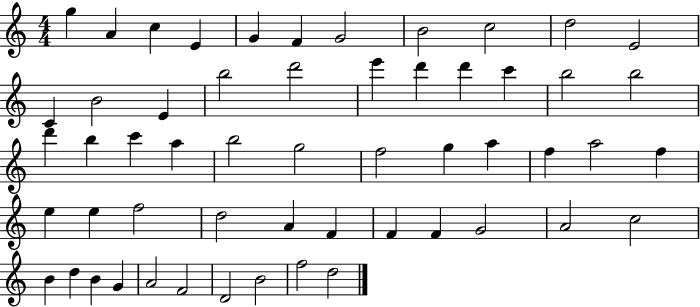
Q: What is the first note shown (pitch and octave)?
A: G5